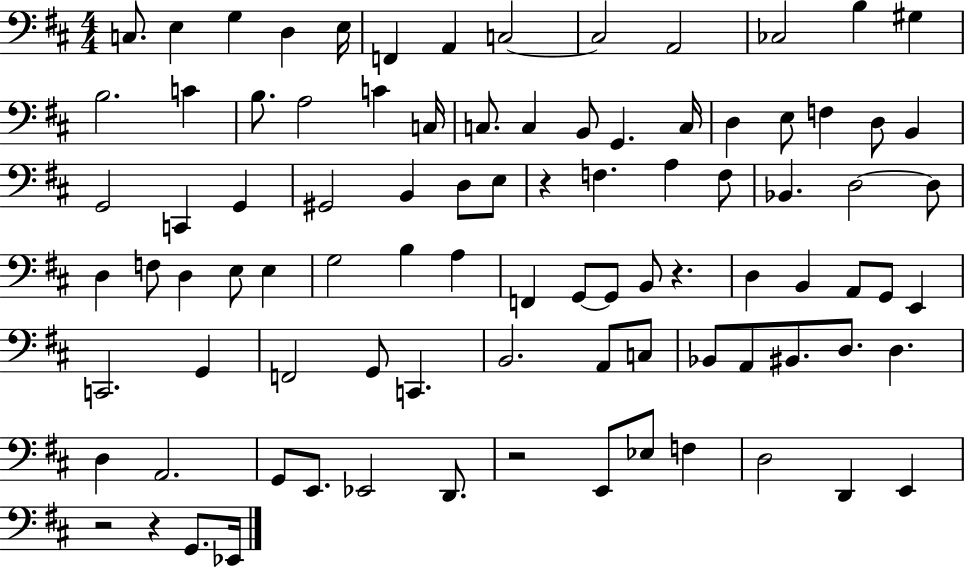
C3/e. E3/q G3/q D3/q E3/s F2/q A2/q C3/h C3/h A2/h Cb3/h B3/q G#3/q B3/h. C4/q B3/e. A3/h C4/q C3/s C3/e. C3/q B2/e G2/q. C3/s D3/q E3/e F3/q D3/e B2/q G2/h C2/q G2/q G#2/h B2/q D3/e E3/e R/q F3/q. A3/q F3/e Bb2/q. D3/h D3/e D3/q F3/e D3/q E3/e E3/q G3/h B3/q A3/q F2/q G2/e G2/e B2/e R/q. D3/q B2/q A2/e G2/e E2/q C2/h. G2/q F2/h G2/e C2/q. B2/h. A2/e C3/e Bb2/e A2/e B#2/e. D3/e. D3/q. D3/q A2/h. G2/e E2/e. Eb2/h D2/e. R/h E2/e Eb3/e F3/q D3/h D2/q E2/q R/h R/q G2/e. Eb2/s